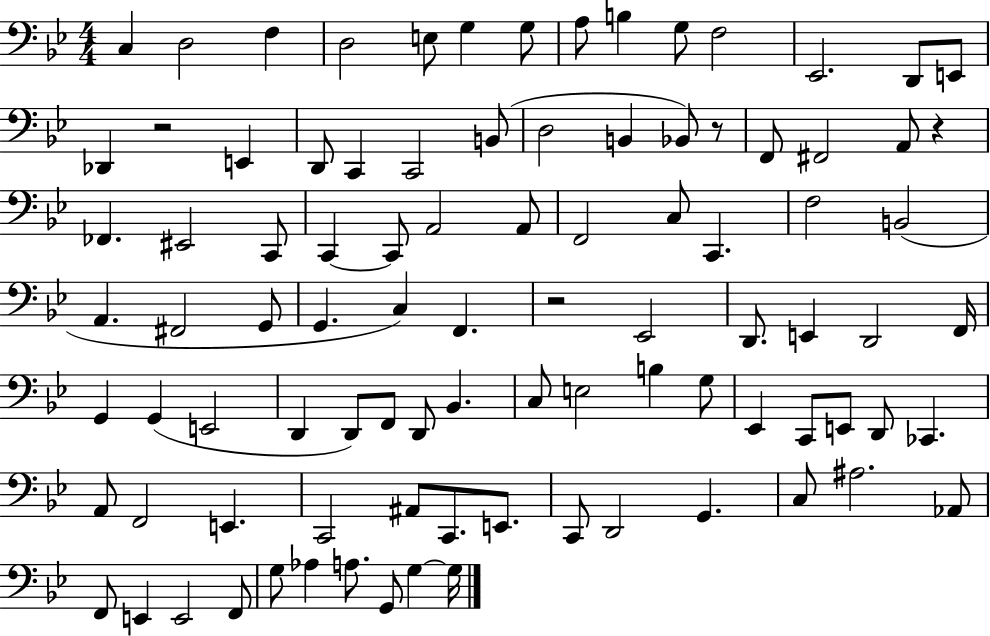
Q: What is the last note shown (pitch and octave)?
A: G3